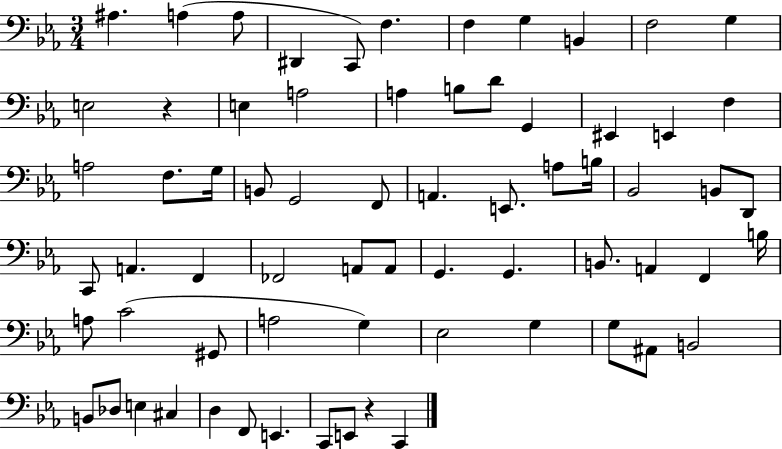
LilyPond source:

{
  \clef bass
  \numericTimeSignature
  \time 3/4
  \key ees \major
  ais4. a4( a8 | dis,4 c,8) f4. | f4 g4 b,4 | f2 g4 | \break e2 r4 | e4 a2 | a4 b8 d'8 g,4 | eis,4 e,4 f4 | \break a2 f8. g16 | b,8 g,2 f,8 | a,4. e,8. a8 b16 | bes,2 b,8 d,8 | \break c,8 a,4. f,4 | fes,2 a,8 a,8 | g,4. g,4. | b,8. a,4 f,4 b16 | \break a8 c'2( gis,8 | a2 g4) | ees2 g4 | g8 ais,8 b,2 | \break b,8 des8 e4 cis4 | d4 f,8 e,4. | c,8 e,8 r4 c,4 | \bar "|."
}